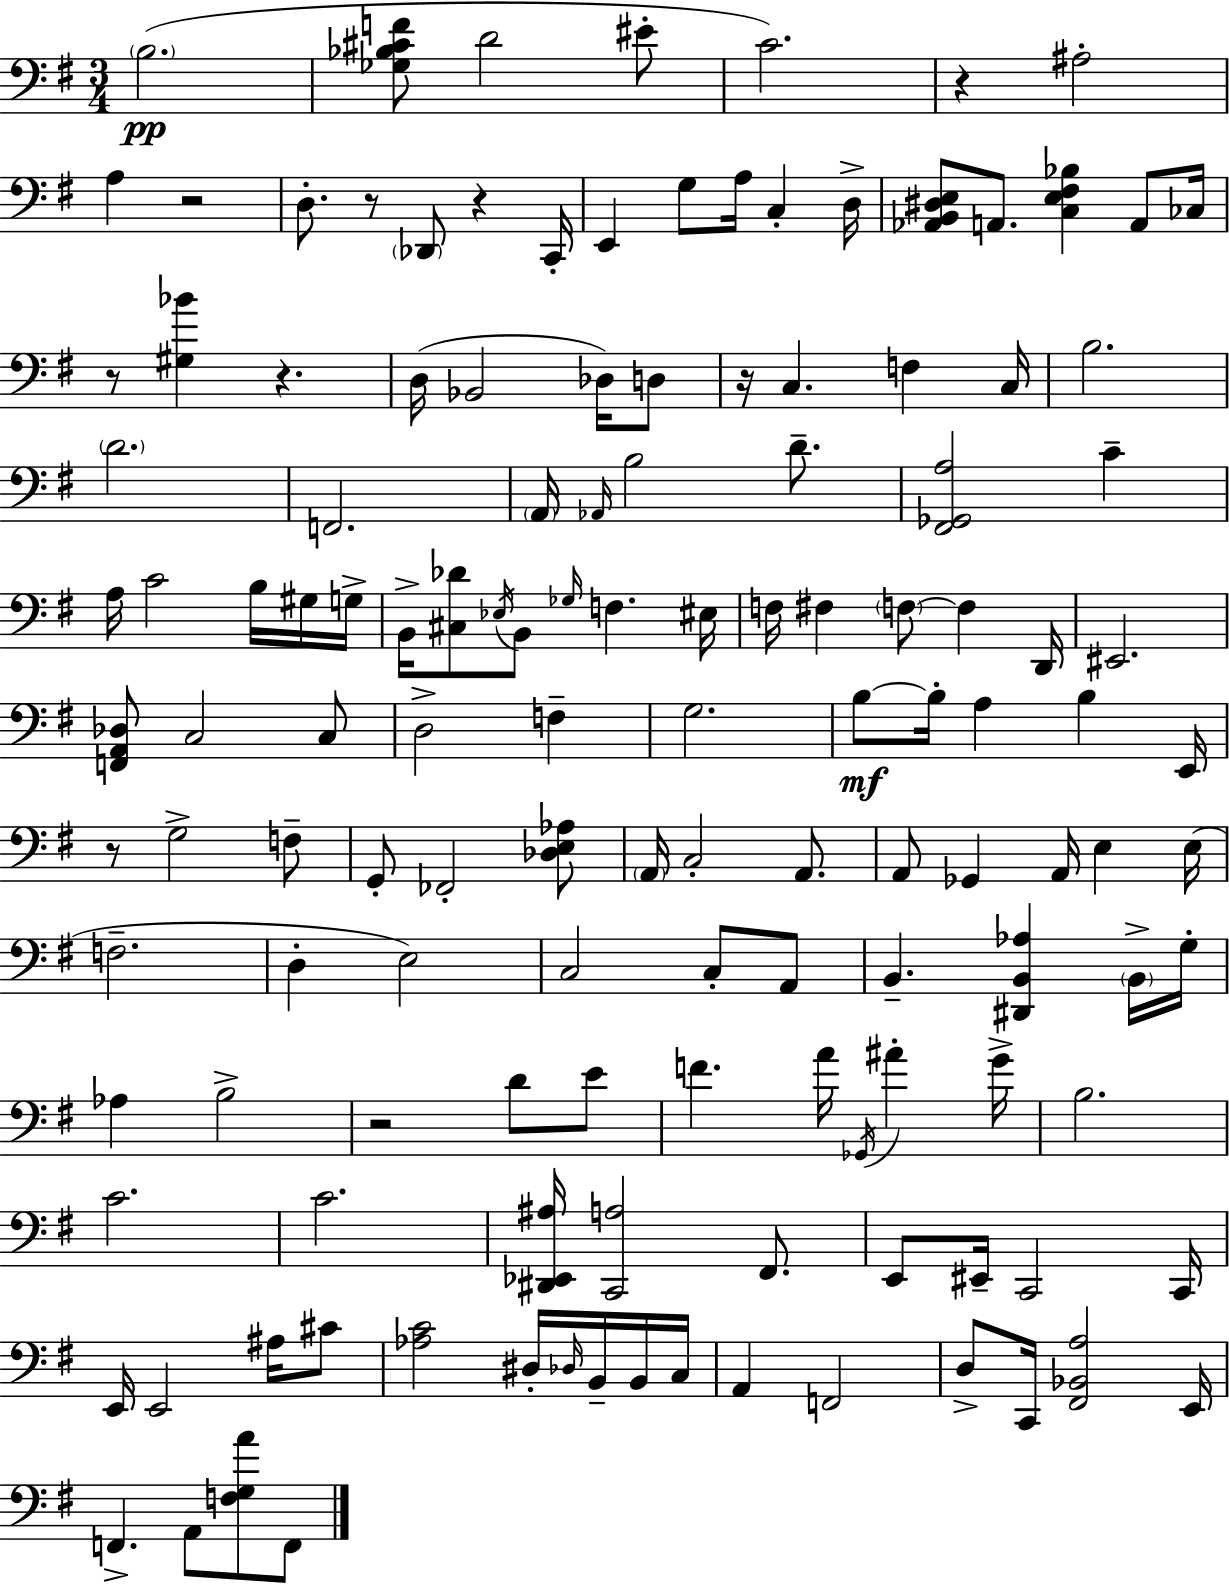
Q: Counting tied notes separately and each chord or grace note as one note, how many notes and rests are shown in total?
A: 137